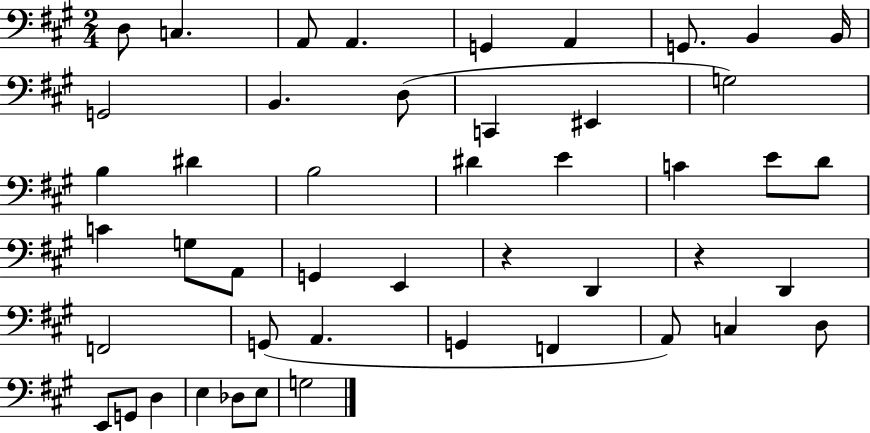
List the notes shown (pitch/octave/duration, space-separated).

D3/e C3/q. A2/e A2/q. G2/q A2/q G2/e. B2/q B2/s G2/h B2/q. D3/e C2/q E#2/q G3/h B3/q D#4/q B3/h D#4/q E4/q C4/q E4/e D4/e C4/q G3/e A2/e G2/q E2/q R/q D2/q R/q D2/q F2/h G2/e A2/q. G2/q F2/q A2/e C3/q D3/e E2/e G2/e D3/q E3/q Db3/e E3/e G3/h